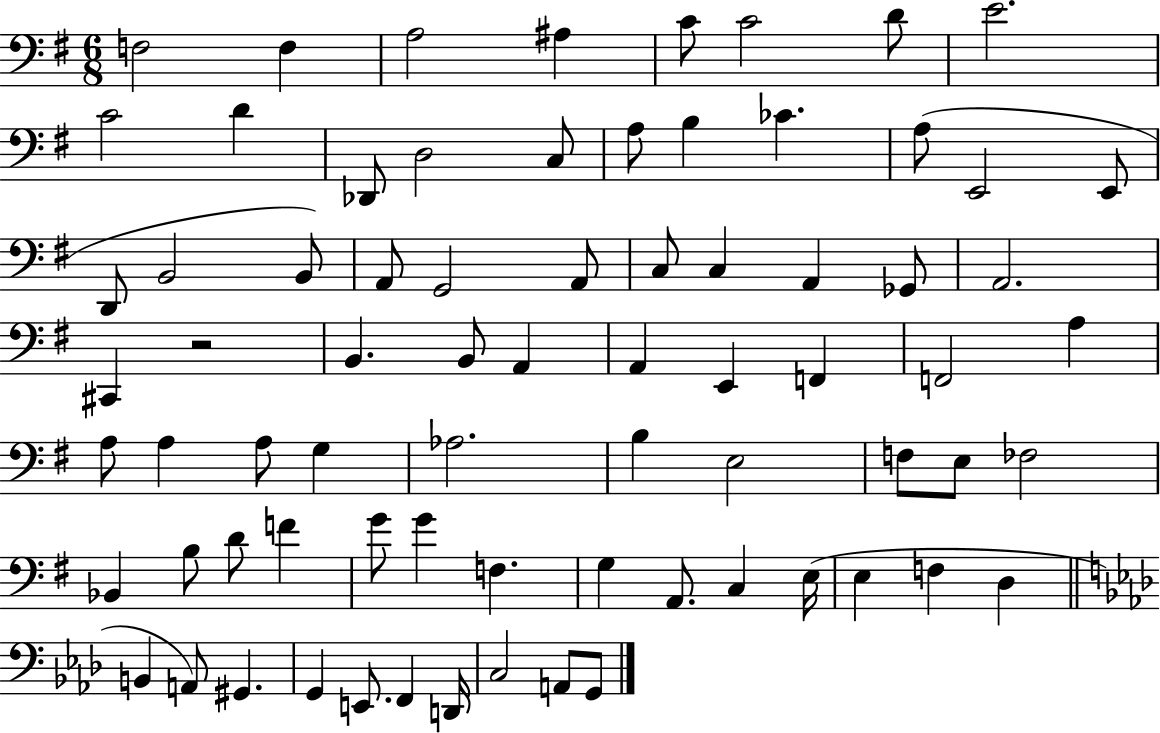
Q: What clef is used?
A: bass